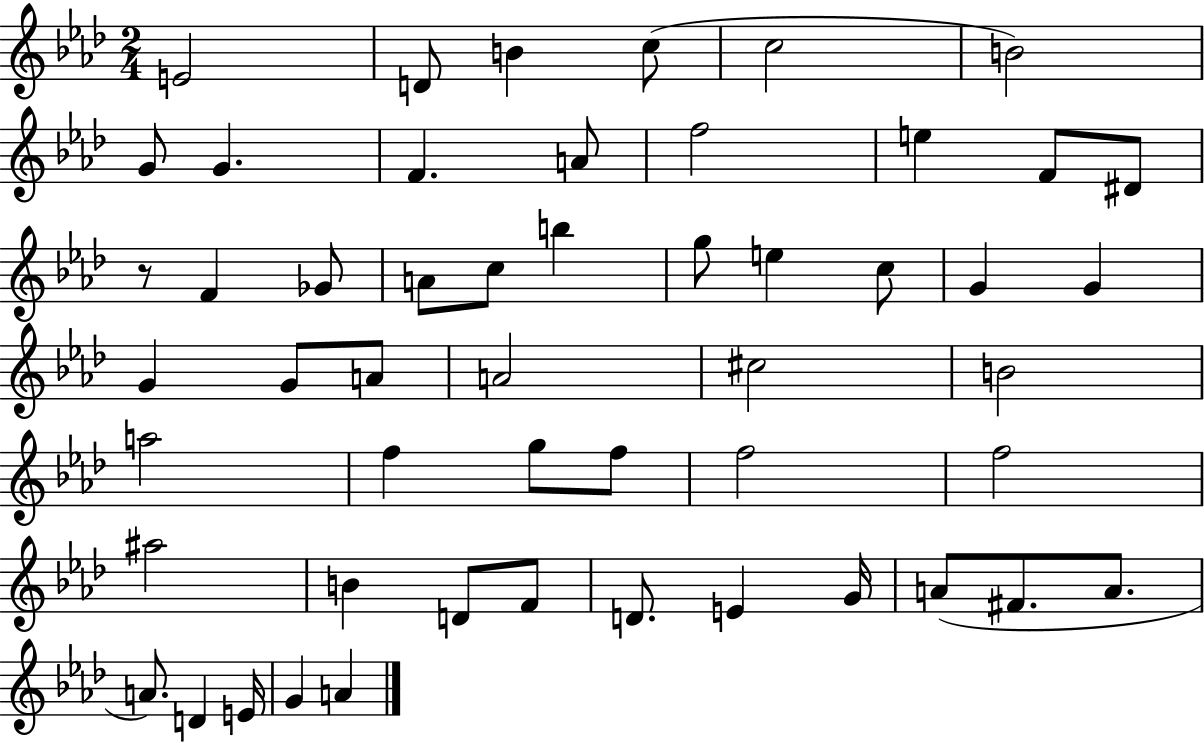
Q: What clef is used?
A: treble